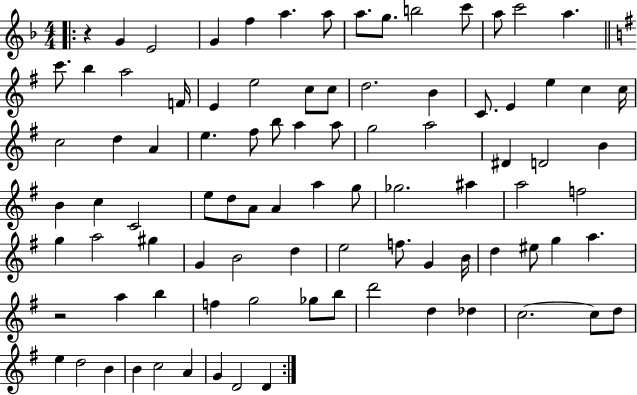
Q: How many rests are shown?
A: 2